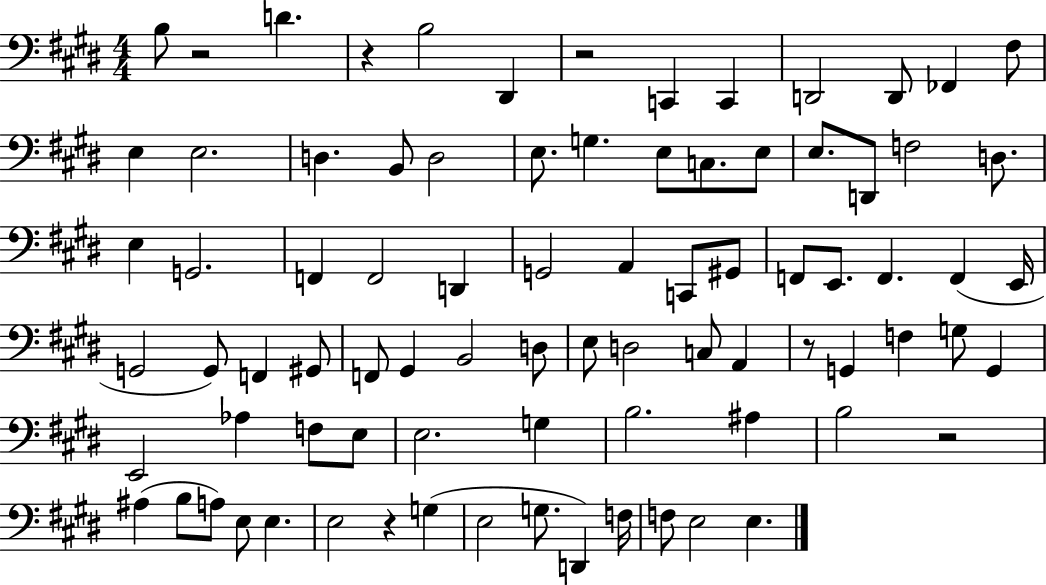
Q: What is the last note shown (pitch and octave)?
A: E3